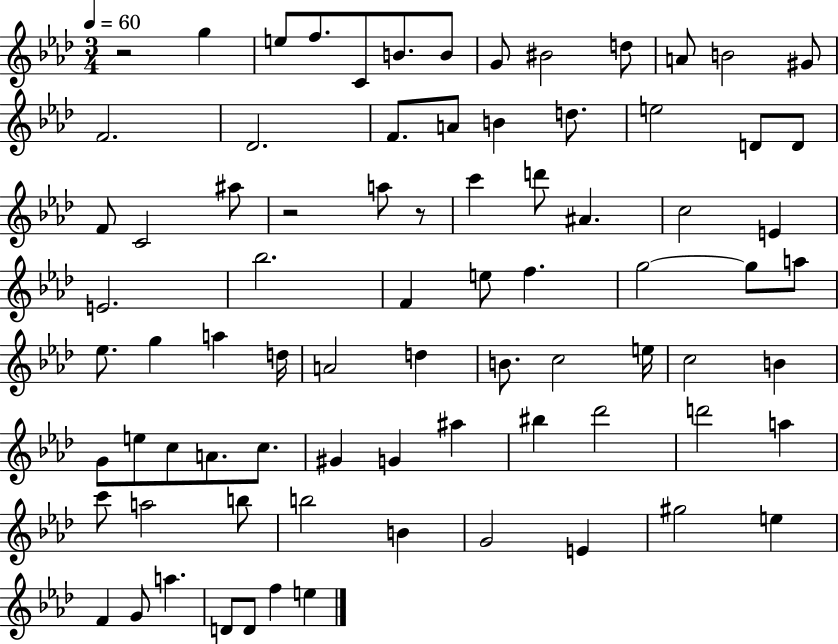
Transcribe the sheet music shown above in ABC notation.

X:1
T:
M:3/4
L:1/8
Q:1/4=60
K:Ab
z4 g2 | =e f3/2 C =B3/2 =B | G ^B4 =d | =A =B4 ^G |
F6 | D6 | F3/2 =A =B2 =d3/2 | =e4 =D =D |
F C4 ^a | z4 =a z | c'2 =d' ^A3 | c4 =E2 |
=E6 | b6 | F2 =e f3 | g4- g =a |
e3/2 g2 =a2 =d/2 | =A4 =d2 | =B3/2 c4 =e/2 | c4 =B2 |
G =e c =A3/2 c3/2 | ^G2 =G2 ^a2 | ^b2 d'4 | =d'4 =a2 |
c' =a4 =b | =b4 =B2 | G4 =E2 | ^g4 =e2 |
F2 G =a3 | =D =D f2 =e2 |]